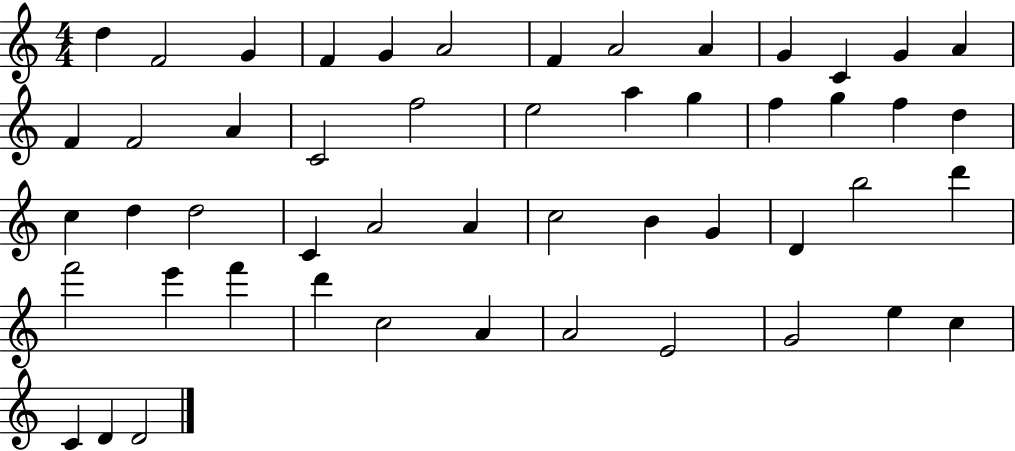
{
  \clef treble
  \numericTimeSignature
  \time 4/4
  \key c \major
  d''4 f'2 g'4 | f'4 g'4 a'2 | f'4 a'2 a'4 | g'4 c'4 g'4 a'4 | \break f'4 f'2 a'4 | c'2 f''2 | e''2 a''4 g''4 | f''4 g''4 f''4 d''4 | \break c''4 d''4 d''2 | c'4 a'2 a'4 | c''2 b'4 g'4 | d'4 b''2 d'''4 | \break f'''2 e'''4 f'''4 | d'''4 c''2 a'4 | a'2 e'2 | g'2 e''4 c''4 | \break c'4 d'4 d'2 | \bar "|."
}